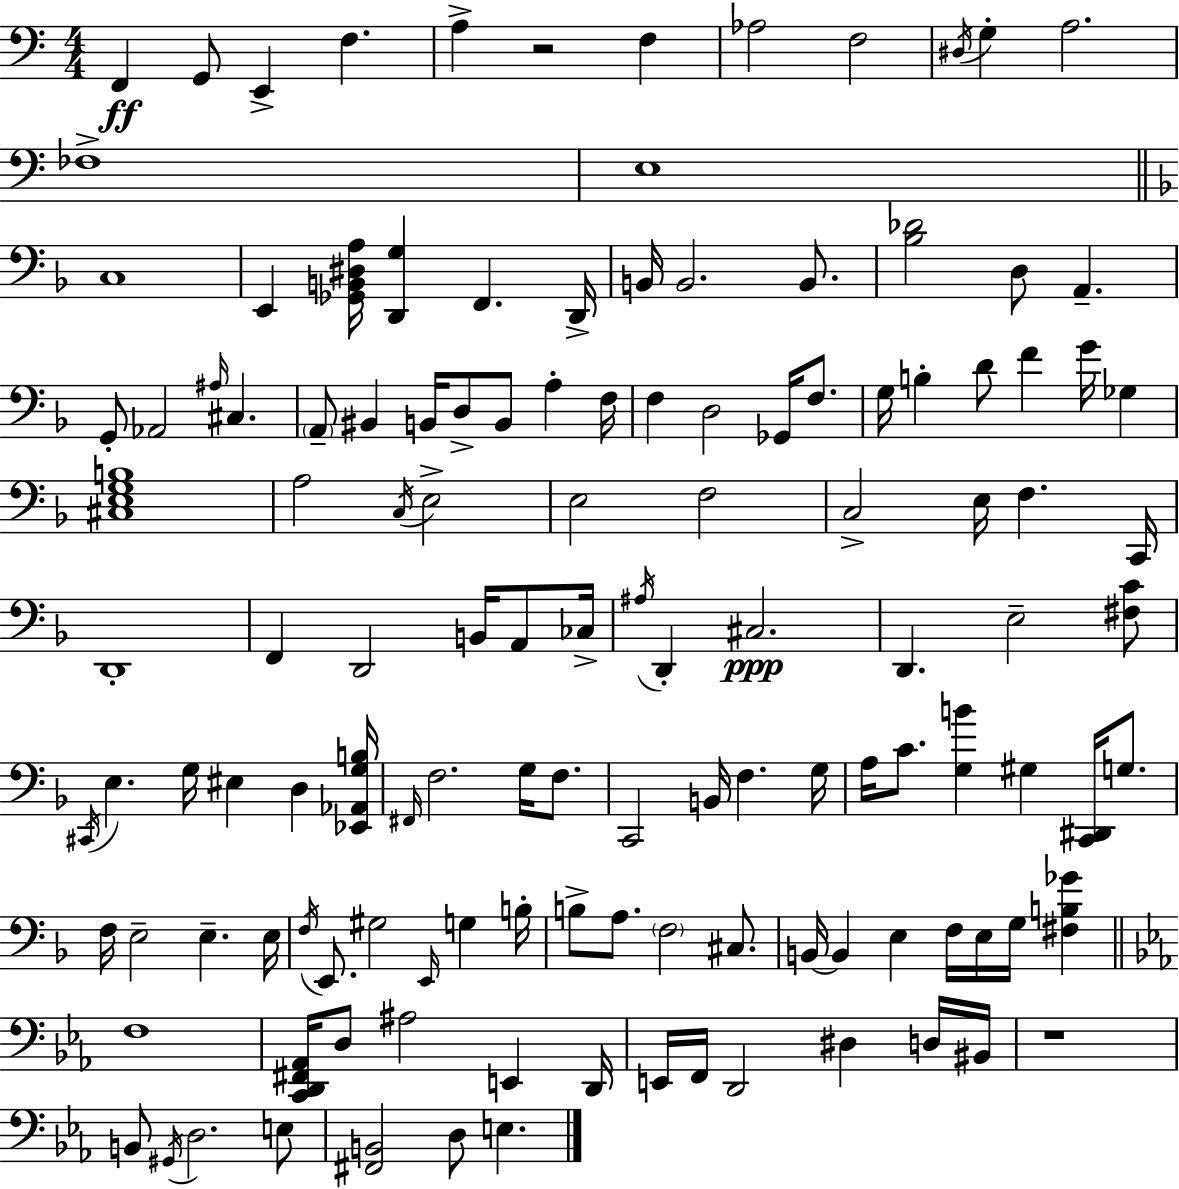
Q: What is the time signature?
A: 4/4